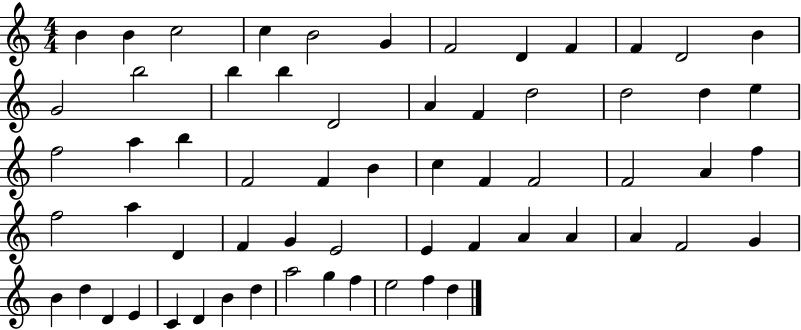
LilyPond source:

{
  \clef treble
  \numericTimeSignature
  \time 4/4
  \key c \major
  b'4 b'4 c''2 | c''4 b'2 g'4 | f'2 d'4 f'4 | f'4 d'2 b'4 | \break g'2 b''2 | b''4 b''4 d'2 | a'4 f'4 d''2 | d''2 d''4 e''4 | \break f''2 a''4 b''4 | f'2 f'4 b'4 | c''4 f'4 f'2 | f'2 a'4 f''4 | \break f''2 a''4 d'4 | f'4 g'4 e'2 | e'4 f'4 a'4 a'4 | a'4 f'2 g'4 | \break b'4 d''4 d'4 e'4 | c'4 d'4 b'4 d''4 | a''2 g''4 f''4 | e''2 f''4 d''4 | \break \bar "|."
}